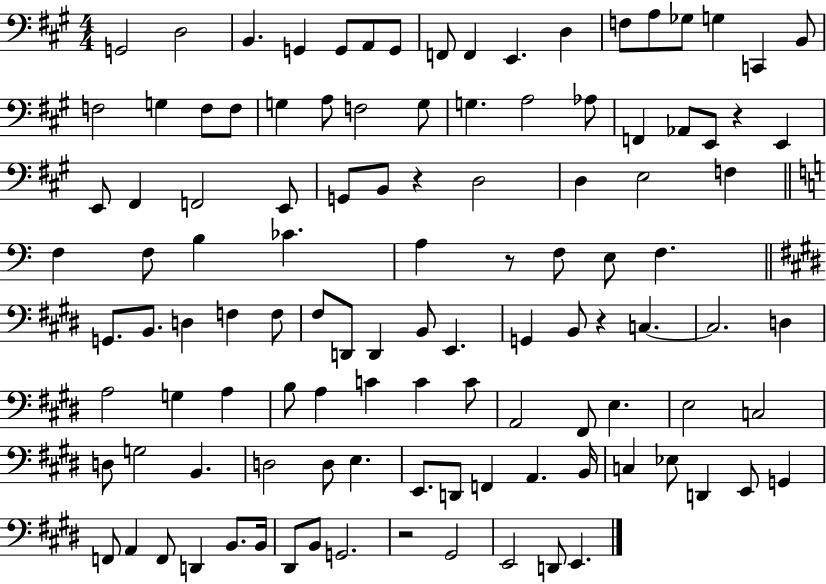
G2/h D3/h B2/q. G2/q G2/e A2/e G2/e F2/e F2/q E2/q. D3/q F3/e A3/e Gb3/e G3/q C2/q B2/e F3/h G3/q F3/e F3/e G3/q A3/e F3/h G3/e G3/q. A3/h Ab3/e F2/q Ab2/e E2/e R/q E2/q E2/e F#2/q F2/h E2/e G2/e B2/e R/q D3/h D3/q E3/h F3/q F3/q F3/e B3/q Cb4/q. A3/q R/e F3/e E3/e F3/q. G2/e. B2/e. D3/q F3/q F3/e F#3/e D2/e D2/q B2/e E2/q. G2/q B2/e R/q C3/q. C3/h. D3/q A3/h G3/q A3/q B3/e A3/q C4/q C4/q C4/e A2/h F#2/e E3/q. E3/h C3/h D3/e G3/h B2/q. D3/h D3/e E3/q. E2/e. D2/e F2/q A2/q. B2/s C3/q Eb3/e D2/q E2/e G2/q F2/e A2/q F2/e D2/q B2/e. B2/s D#2/e B2/e G2/h. R/h G#2/h E2/h D2/e E2/q.